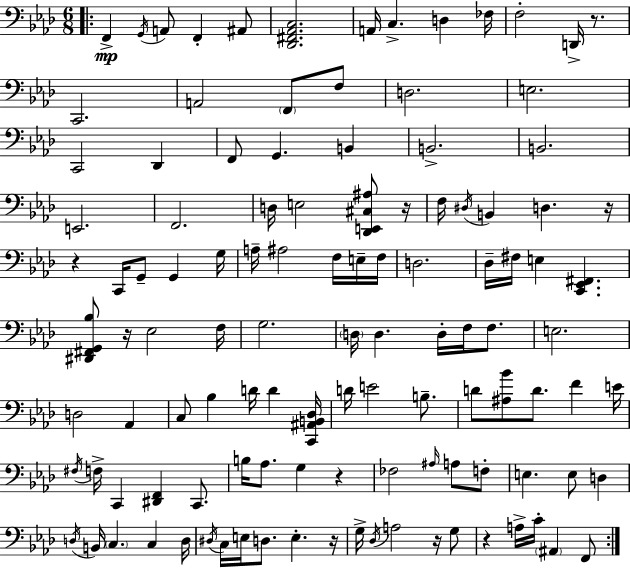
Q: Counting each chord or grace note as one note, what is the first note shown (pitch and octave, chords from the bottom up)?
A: F2